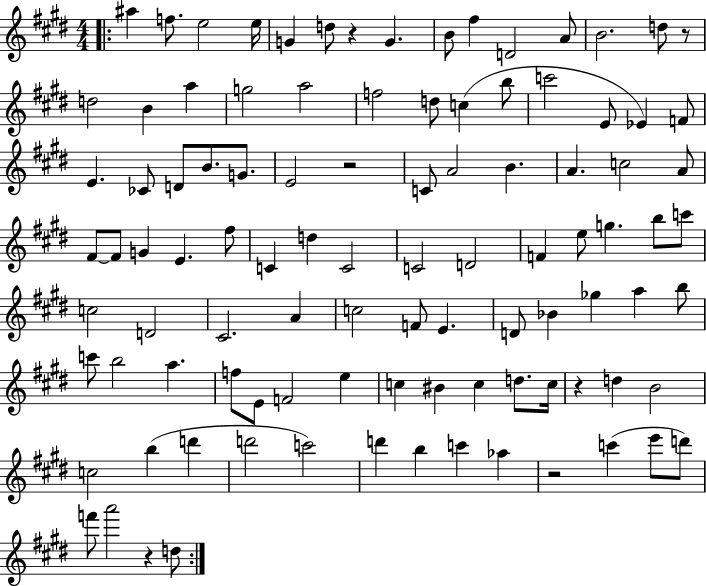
X:1
T:
M:4/4
L:1/8
K:E
|: ^a2 =f3/2 e4 e/2 | =G2 =d z2 =G3 | B f2 =D4 A | B6 =d z |
=d4 B2 a2 | =g4 a4 | =f4 =d (=c2 b | =c'4 E _E2) =F |
E3 _C =D B3/2 =G3/2 | E4 z4 | =C A4 B3 | A3 =c4 A |
F- F =G2 E3 f | =C2 =d2 =C4 | =C4 =D4 | =F2 e =g3 b =c' |
=c4 =D4 | C6 A2 | =c4 =F E3 | =D _B2 _g2 a2 =b |
=c' b4 a3 | =f E =F4 e2 | =c2 ^B2 =c2 =d3/2 =c/2 | z2 =d2 B4 |
=c4 (b2 =d'2 | =d'4 =c'4) | =d'2 b2 =c'2 _a2 | z4 (=c'2 e' =d') |
=f' a'4 z2 =d :|